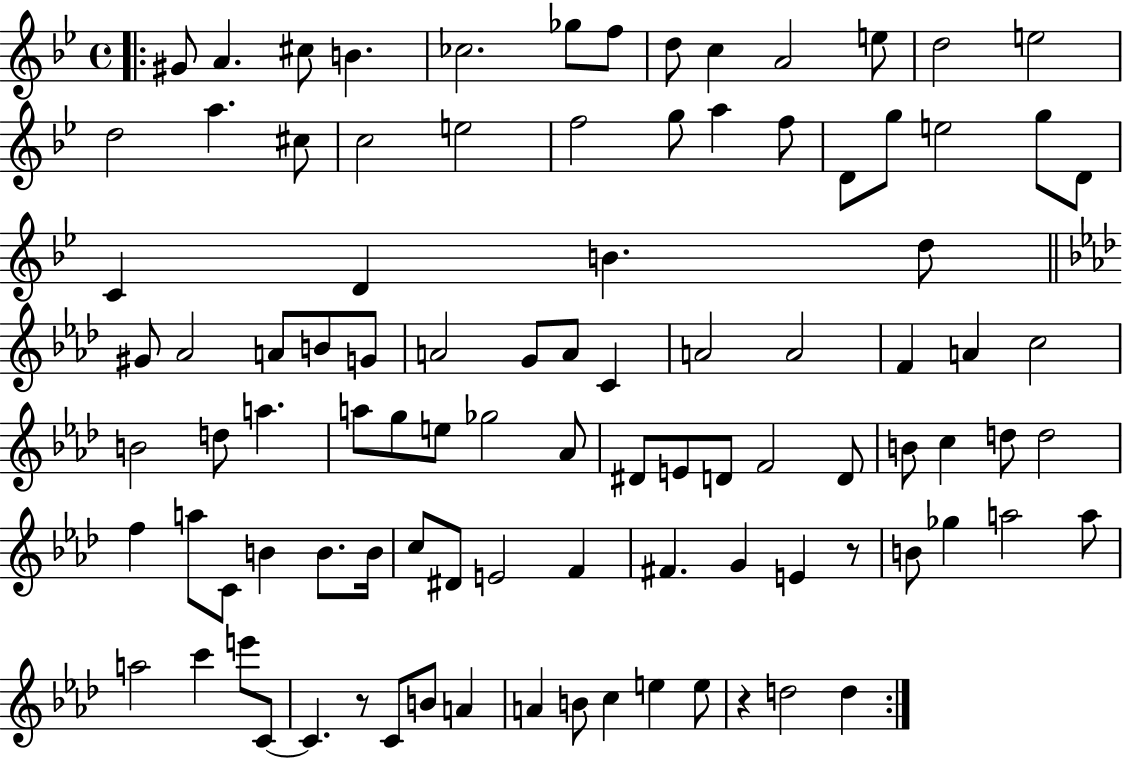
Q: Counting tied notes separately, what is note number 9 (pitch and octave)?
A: C5